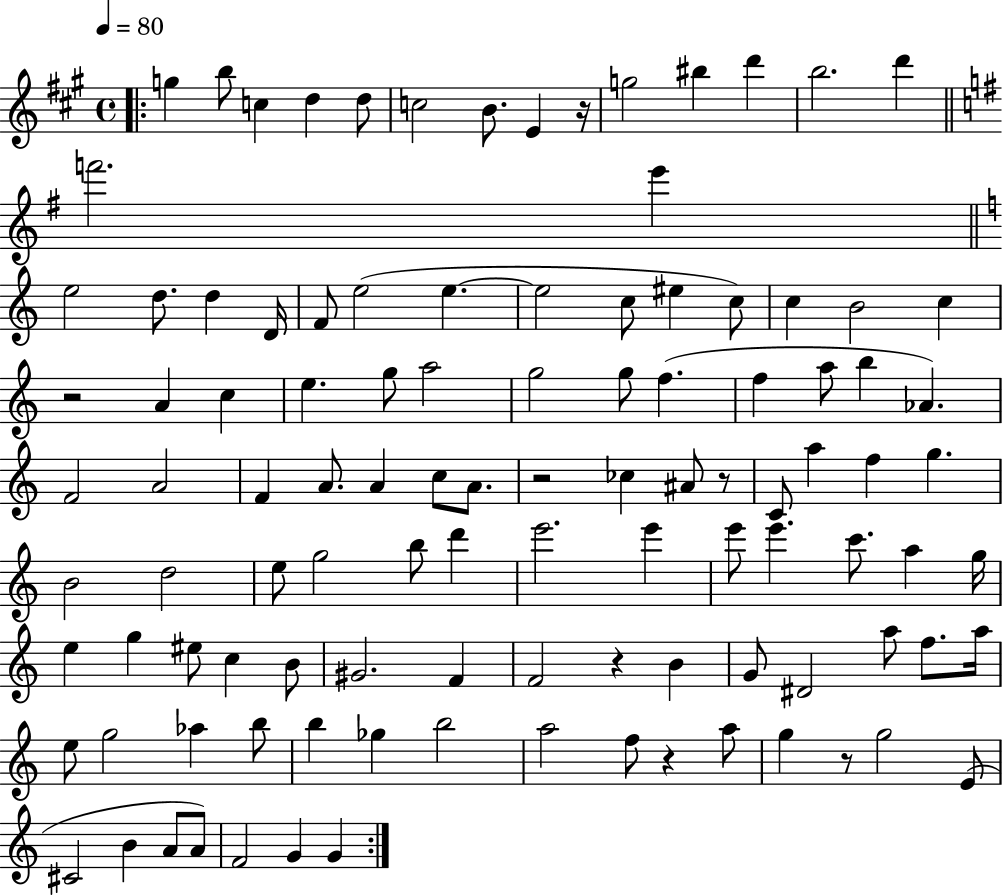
G5/q B5/e C5/q D5/q D5/e C5/h B4/e. E4/q R/s G5/h B#5/q D6/q B5/h. D6/q F6/h. E6/q E5/h D5/e. D5/q D4/s F4/e E5/h E5/q. E5/h C5/e E#5/q C5/e C5/q B4/h C5/q R/h A4/q C5/q E5/q. G5/e A5/h G5/h G5/e F5/q. F5/q A5/e B5/q Ab4/q. F4/h A4/h F4/q A4/e. A4/q C5/e A4/e. R/h Cb5/q A#4/e R/e C4/e A5/q F5/q G5/q. B4/h D5/h E5/e G5/h B5/e D6/q E6/h. E6/q E6/e E6/q. C6/e. A5/q G5/s E5/q G5/q E#5/e C5/q B4/e G#4/h. F4/q F4/h R/q B4/q G4/e D#4/h A5/e F5/e. A5/s E5/e G5/h Ab5/q B5/e B5/q Gb5/q B5/h A5/h F5/e R/q A5/e G5/q R/e G5/h E4/e C#4/h B4/q A4/e A4/e F4/h G4/q G4/q